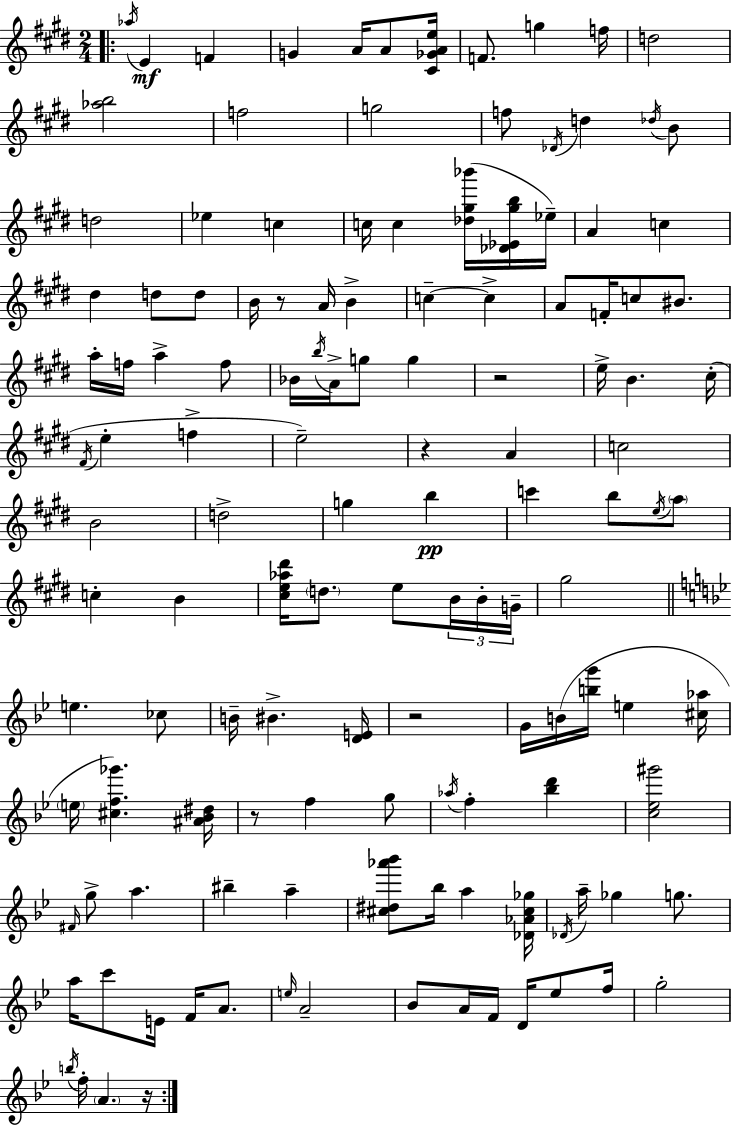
X:1
T:
M:2/4
L:1/8
K:E
|: {/_a/2} !mf!E2 =F2 | =G2 A/2 A [C_GAe]/2 | =F3/2 =g2 =f/2 | =d4 |
[_ab]4 | =f4 | =g4 | =f {/_D/2} =d2 {/_d/2} B |
=d4 | _e2 =c2 | =c/2 =c2 ([_dg_b']/2 [_D_Eg=b]/2 !tenuto!_e/2) | A2 =c2 |
d2 =d =d | B/2 z A/2 !accent!B2 | !tenuto!=c2- !accent!=c2 | A .=F/2 =c ^B3/2 |
.a/2 =f/2 !accent!a2 =f | _B/2 {/=b/2} !accent!A/2 =g =g2 | z4 | !accent!e/2 B3 (.c/2 |
{/F/2} .e2 !accent!=f2 | !tenuto!e4) | z2 A2 | =c4 |
B4 | !accent!=d4 | =g2 !pp!b2 | =c'2 b {/e/2} a |
.=c2 B2 | [ce_ad']/2 =d3/2 e (3B/2 .B/2 !tenuto!=G/2 | g4 ||
K:Gm
=e3 _c | !tenuto!=B/2 !accent!^B3 [D=E]/2 | z4 | G/2 (=B/2 [=bg']/2 =e2 [^c_a]/2 |
=e/2 [^cf_g']3) [^AB^d]/2 | z f2 g | {/_a/2} .f2 [bd']2 | [ce^g']4 |
{^F/2} !accent!g a3 | !tenuto!^b2 !tenuto!a2 | [^c^d_a'b'] b/2 =a2 [_D_A^c_g]/2 | {/_D/2} !tenuto!a/2 _g2 =g3/2 |
a/2 c' =E/2 F/2 A3/2 | {=e/2} !tenuto!A4 | B A/2 F/2 D/2 e f/2 | .g4 |
{/=b/2} .f/2 A3 z/2 :|